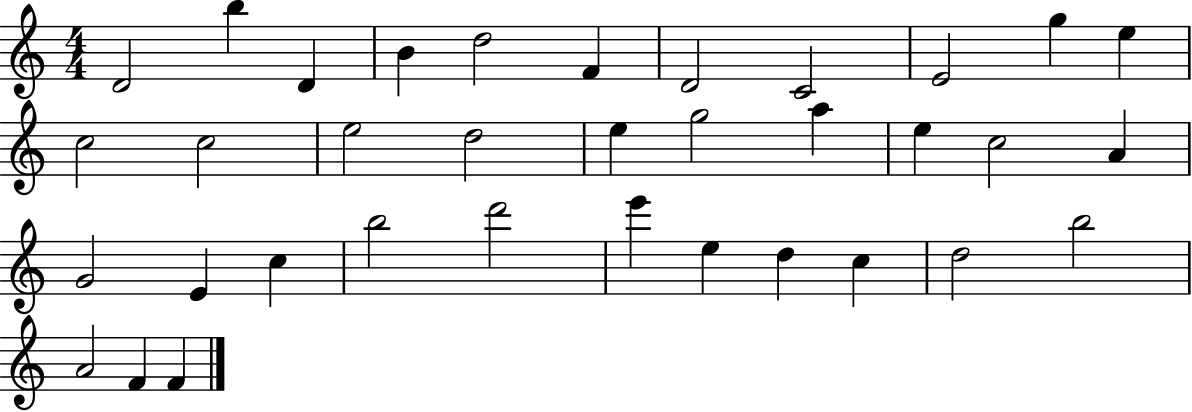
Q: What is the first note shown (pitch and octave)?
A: D4